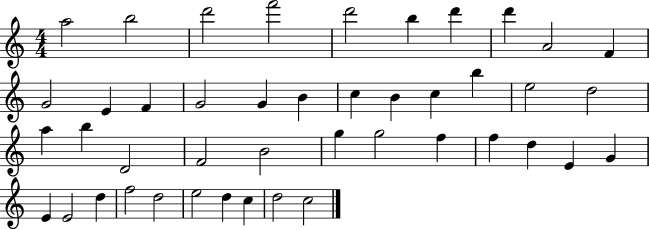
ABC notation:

X:1
T:
M:4/4
L:1/8
K:C
a4 b4 | d'4 f'4 | d'4 b2 d'2 | d'2 A4 F2 |
G4 E2 F2 | G4 G2 B2 | c2 B2 c2 b2 | e4 d4 |
a2 b2 D4 | F4 B4 | g2 g4 f2 | f2 d2 E2 G2 |
E2 E4 d2 | f4 d4 | e4 d2 c2 | d4 c4 |]